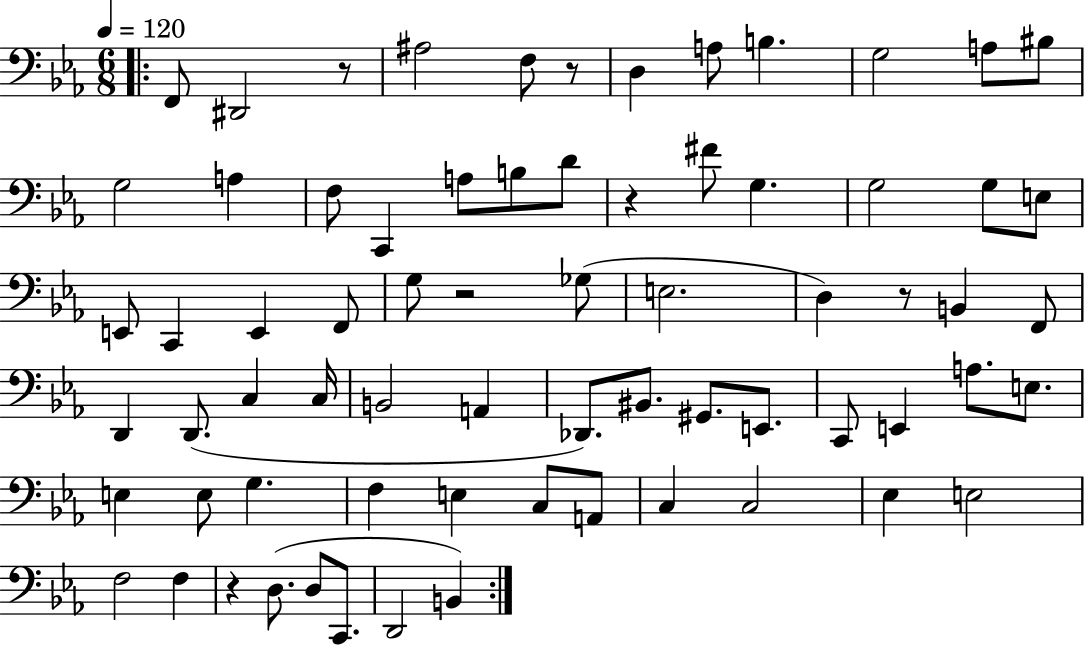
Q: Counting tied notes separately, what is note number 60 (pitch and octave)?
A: D3